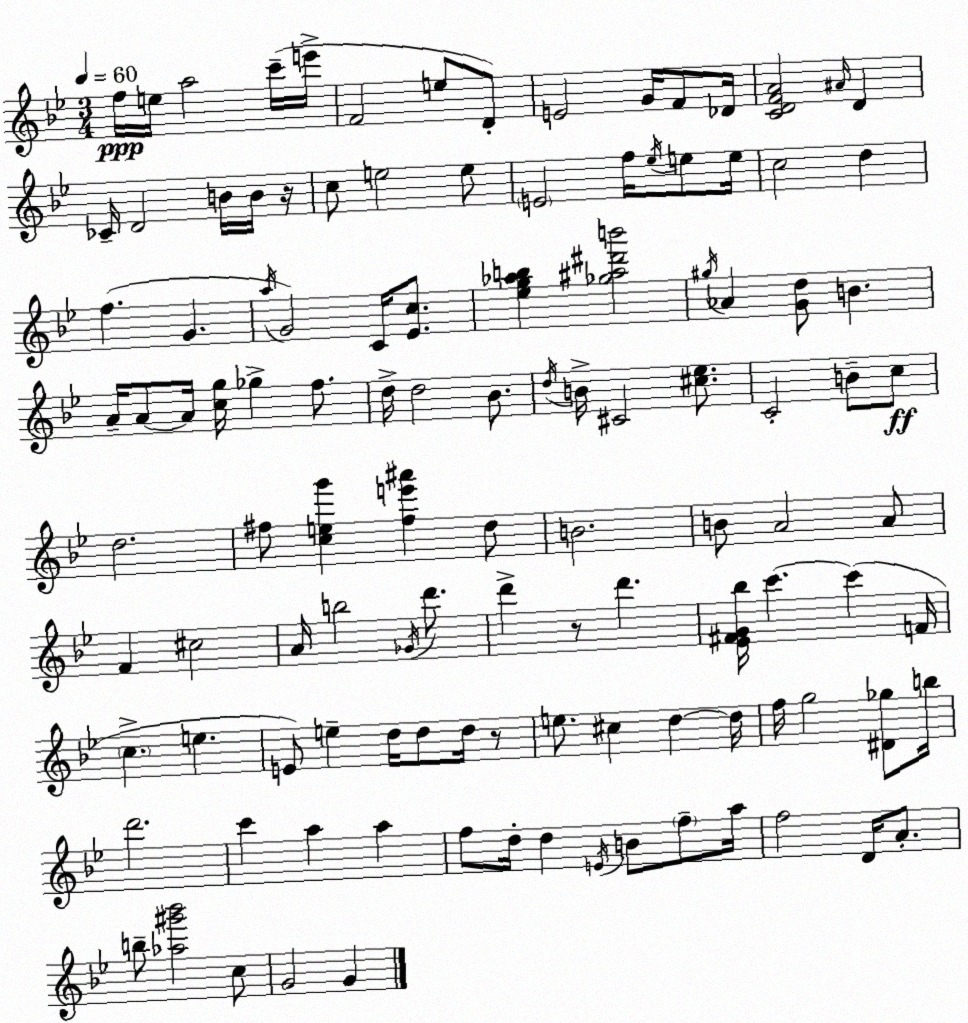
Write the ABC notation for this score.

X:1
T:
M:3/4
L:1/8
Q:1/4=60
K:Bb
!ppp!f/2 =e/2 a4 (!tenuto!c'/2 !accent!=e'/2 | F4 =e .D) | =E4 G/2 F _D/2 | [CDFA]4 {^A/2} D2 |
!tenuto!_C/2 D4 =B/2 =B/2 z/2 | c =e4 =e | =E4 f/2 {/_e/2} =e =e/2 | c4 d2 |
(f3 G3 | {/a/2} G4) C/2 [Ec]3/2 | [eg_a=b]2 [_g^a^d'=b']4 | {/^g/2} _A2 [=Gd] =B3 |
!tenuto!A/2 A- A/2 [cg]/2 !accent!_g2 f3/2 | !accent!d/2 d4 B3/2 | {/d/2} !accent!=B/2 ^C4 [^ce]3/2 | .C4 !tenuto!=B !ff!c |
d6 | ^f [c=eg']2 [^f=e'^a']2 d | =B6 | =B A4 A |
F2 ^c4 | A/2 =b4 {/_G/2} d'3/2 | !accent!d'2 z d'3 | [E^FGb]/2 c'3- (c'2 =F/2 |
!accent!c3 =e3 | =E) !tenuto!=e2 d/2 d d/2 z | =e3/2 ^c2 d2- d/2 | f/2 g4 [^D_g] =b/2 |
d'6 | c'2 a2 a2 | f .d/2 d2 {/=E/2} =B !tenuto!f a/2 | f4 D/2 .A3/2 |
!tenuto!=b [_a^g'_b']4 c | G4 G2 |]